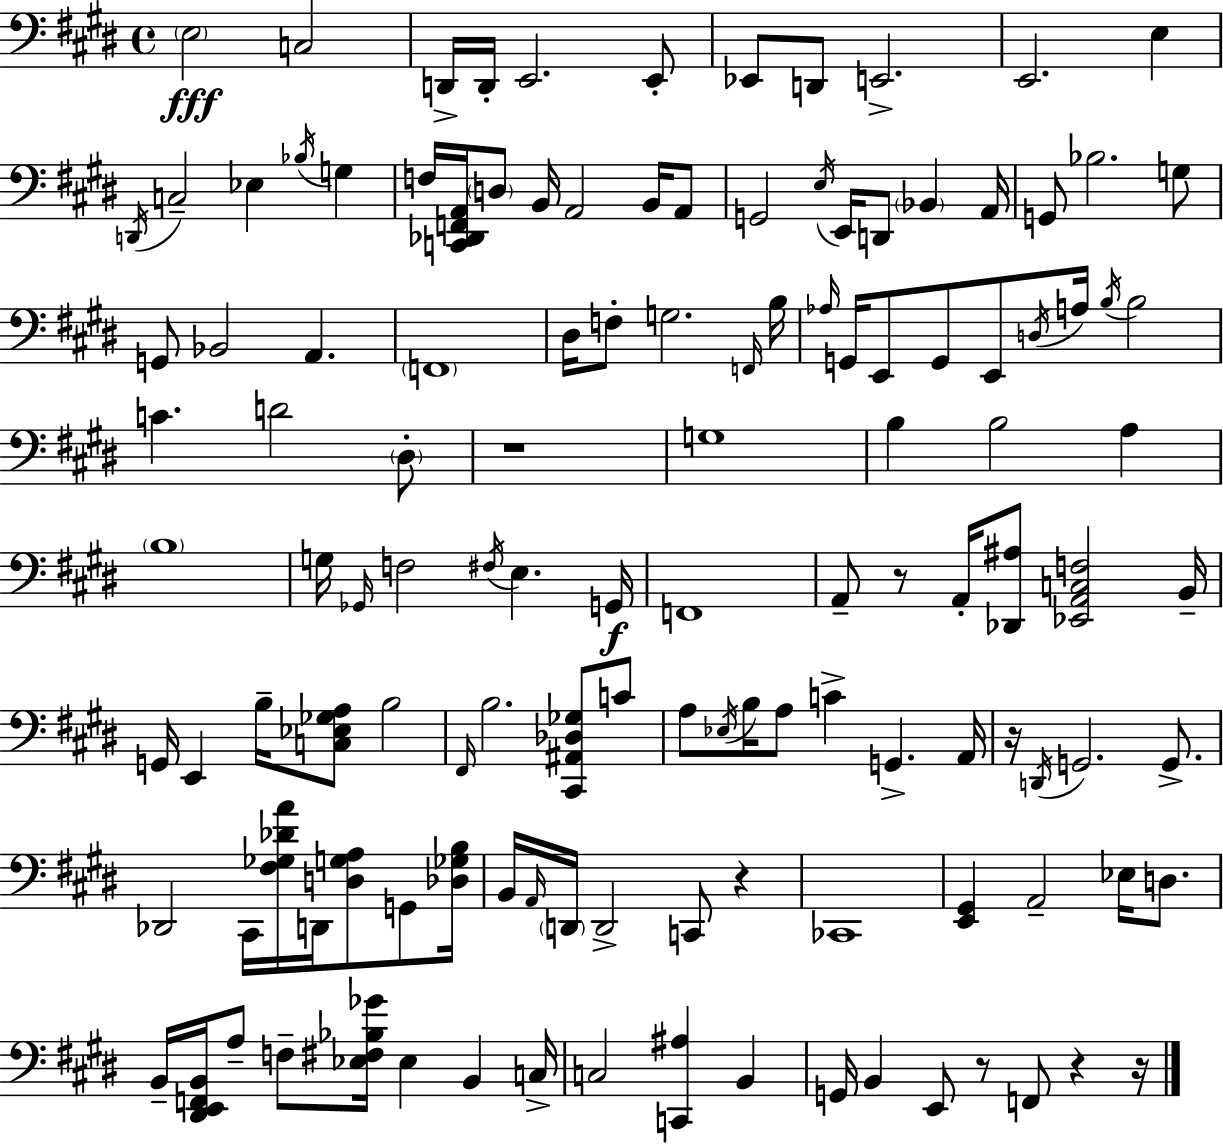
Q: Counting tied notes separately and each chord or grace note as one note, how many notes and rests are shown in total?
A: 128